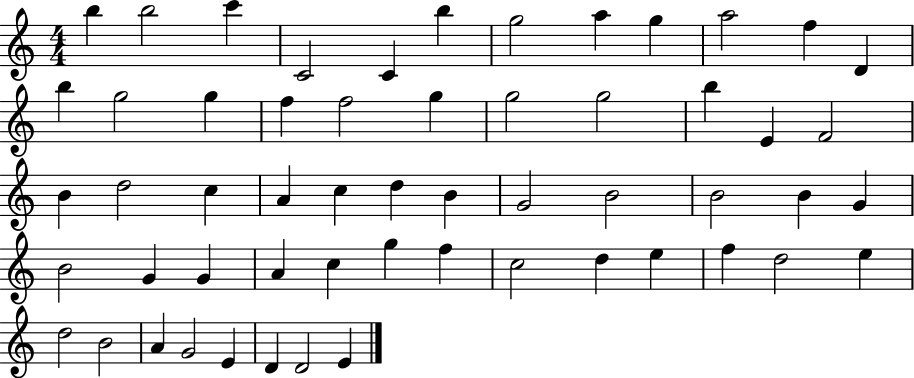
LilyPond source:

{
  \clef treble
  \numericTimeSignature
  \time 4/4
  \key c \major
  b''4 b''2 c'''4 | c'2 c'4 b''4 | g''2 a''4 g''4 | a''2 f''4 d'4 | \break b''4 g''2 g''4 | f''4 f''2 g''4 | g''2 g''2 | b''4 e'4 f'2 | \break b'4 d''2 c''4 | a'4 c''4 d''4 b'4 | g'2 b'2 | b'2 b'4 g'4 | \break b'2 g'4 g'4 | a'4 c''4 g''4 f''4 | c''2 d''4 e''4 | f''4 d''2 e''4 | \break d''2 b'2 | a'4 g'2 e'4 | d'4 d'2 e'4 | \bar "|."
}